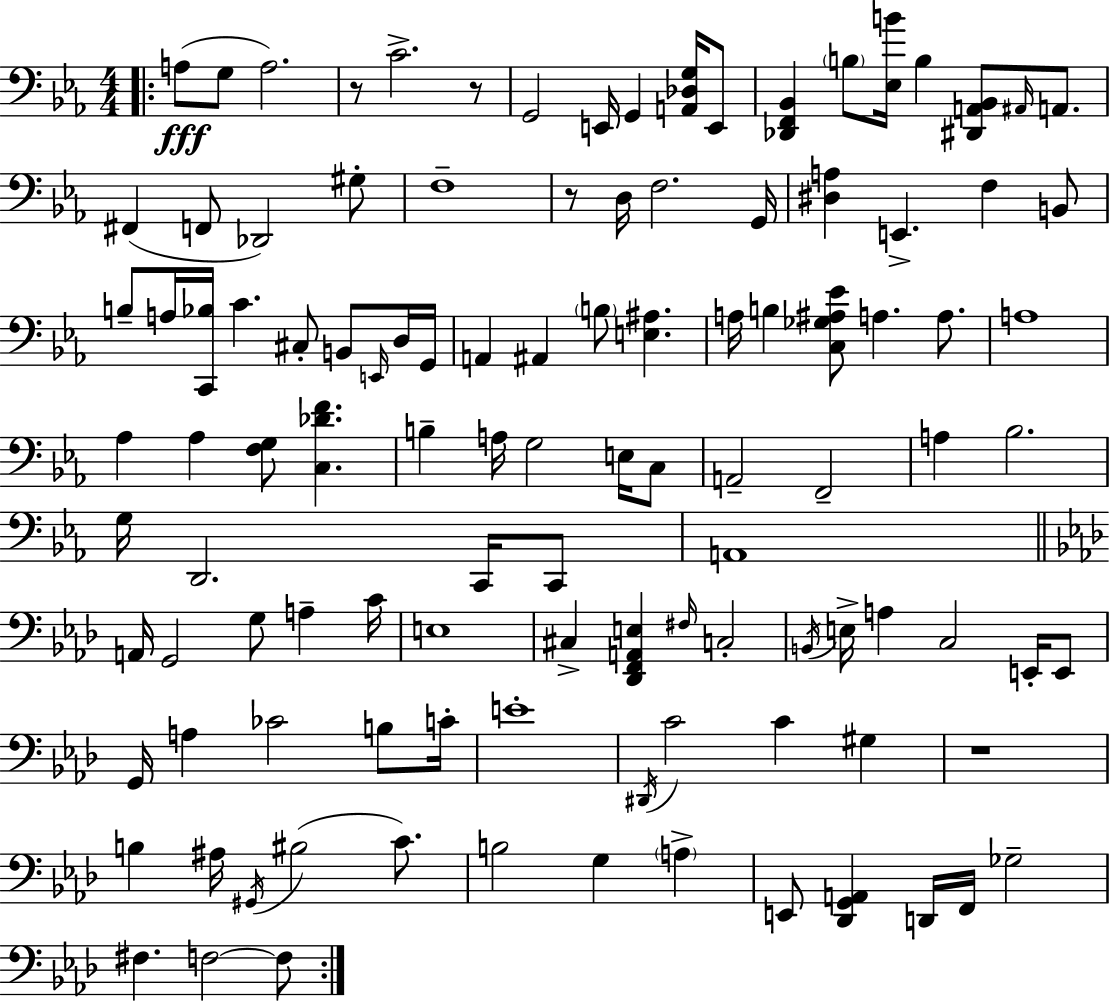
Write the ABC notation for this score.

X:1
T:
M:4/4
L:1/8
K:Cm clef=bass
|: (!fff!=A, G, =A,6) | z !accent!C6 z | G,,4 =E,,/2 G,,2 [=A,,_D,G,]/2 =E,, | [_D,,F,,B,,]2 =B, [E,=B]/2 =B,2 [^D,,=A,,_B,,] {^A,,/2} =A,,3/2 |
(^F,,2 =F,, _D,,4) .^G, | !tenuto!F,8 | z D,/2 F,6 G,,/2 | [^D,=A,]2 !accent!=E,,3 F,2 =B,, |
!tenuto!=B, =A,/2 [C,,_B,]/2 C3 .^C, =B,, {=E,,/2} D,/2 G,,/2 | =A,,2 ^A,,2 =B, [=E,^A,]3 | =A,/2 =B,2 [C,_G,^A,E] =A,3 =A,3/2 | =A,8 |
A,2 A,2 [F,G,] [C,_DF]3 | !tenuto!=B,2 =A,/2 G,4 =E,/2 C, | !tenuto!=A,,4 !tenuto!F,,4 | =A,2 B,6 |
G,/2 D,,6 C,,/2 C,, | =A,,8 ||
K:Fm clef=bass
=A,,/2 G,,4 G, !tenuto!=A,2 C/2 | =E,8 | !accent!^C,2 [D,,F,,=A,,=E,]2 {^F,/2} .=C,4 | {/=B,,/2} !accent!=E,/2 =A,2 C,4 .=E,,/2 =E,, |
G,,/2 =A,2 _C4 =B, .=C/2 | .=E8 | {/^D,,/2} C4 C2 ^G,2 | z8 |
=B,2 ^A,/2 {/^G,,/2} (^B,4 C3/2) | =B,4 G,2 !accent!=A,2 | =E,, [D,,G,,=A,,]2 =D,,/2 F,,/2 !tenuto!_G,4 | ^F,3 =F,4- =F, :|